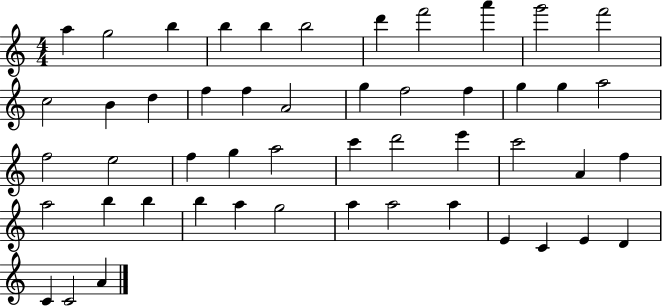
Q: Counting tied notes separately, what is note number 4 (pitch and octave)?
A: B5